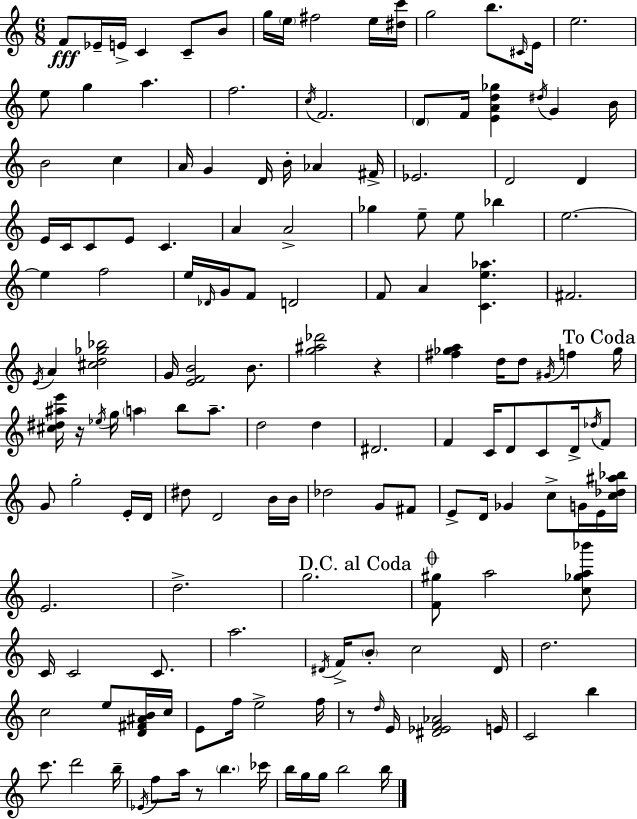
F4/e Eb4/s E4/s C4/q C4/e B4/e G5/s E5/s F#5/h E5/s [D#5,C6]/s G5/h B5/e. {C#4/s} E4/s E5/h. E5/e G5/q A5/q. F5/h. {C5/s} F4/h. D4/e F4/s [E4,A4,D5,Gb5]/q {D#5/s} G4/q B4/s B4/h C5/q A4/s G4/q D4/s B4/s Ab4/q F#4/s Eb4/h. D4/h D4/q E4/s C4/s C4/e E4/e C4/q. A4/q A4/h Gb5/q E5/e E5/e Bb5/q E5/h. E5/q F5/h E5/s {Db4/s} G4/s F4/e D4/h F4/e A4/q [C4,E5,Ab5]/q. F#4/h. {E4/s} A4/q [C#5,D5,Gb5,Bb5]/h G4/s [E4,F4,B4]/h B4/e. [G5,A#5,Db6]/h R/q [F#5,Gb5,A5]/q D5/s D5/e {G#4/s} F5/q Gb5/s [C#5,D#5,A#5,E6]/s R/s {Eb5/s} G5/s A5/q B5/e A5/e. D5/h D5/q D#4/h. F4/q C4/s D4/e C4/e D4/s {Db5/s} F4/e G4/e G5/h E4/s D4/s D#5/e D4/h B4/s B4/s Db5/h G4/e F#4/e E4/e D4/s Gb4/q C5/e G4/s E4/s [C5,Db5,A#5,Bb5]/s E4/h. D5/h. G5/h. [F4,G#5]/e A5/h [C5,Gb5,A5,Bb6]/e C4/s C4/h C4/e. A5/h. {D#4/s} F4/s B4/e C5/h D#4/s D5/h. C5/h E5/e [D4,F#4,A#4,B4]/s C5/s E4/e F5/s E5/h F5/s R/e {D5/s} E4/s [D#4,Eb4,F4,Ab4]/h E4/s C4/h B5/q C6/e. D6/h B5/s {Eb4/s} F5/e A5/s R/e B5/q. Cb6/s B5/s G5/s G5/s B5/h B5/s